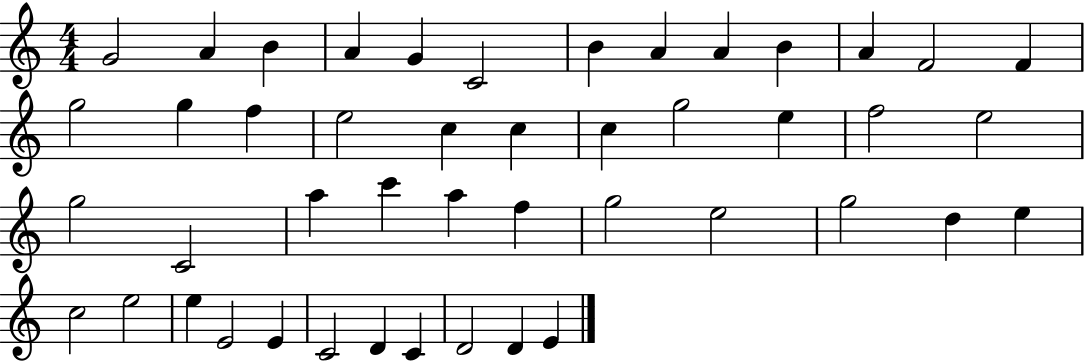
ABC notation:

X:1
T:
M:4/4
L:1/8
K:C
G4 A2 B2 | A2 G2 C4 | B2 A2 A2 B2 | A2 F4 F2 |
g4 g2 f2 | e4 c2 c2 | c2 g4 e2 | f4 e4 |
g4 C4 | a2 c'2 a2 f2 | g4 e4 | g4 d2 e2 |
c4 e4 | e2 E4 E2 | C4 D2 C2 | D4 D2 E2 |]